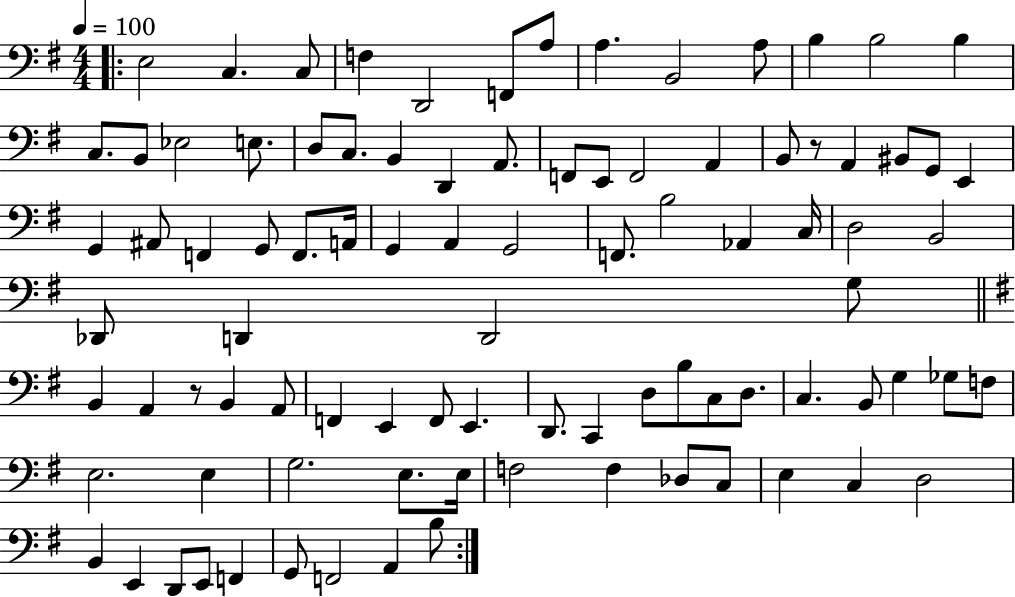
{
  \clef bass
  \numericTimeSignature
  \time 4/4
  \key g \major
  \tempo 4 = 100
  \repeat volta 2 { \bar ".|:" e2 c4. c8 | f4 d,2 f,8 a8 | a4. b,2 a8 | b4 b2 b4 | \break c8. b,8 ees2 e8. | d8 c8. b,4 d,4 a,8. | f,8 e,8 f,2 a,4 | b,8 r8 a,4 bis,8 g,8 e,4 | \break g,4 ais,8 f,4 g,8 f,8. a,16 | g,4 a,4 g,2 | f,8. b2 aes,4 c16 | d2 b,2 | \break des,8 d,4 d,2 g8 | \bar "||" \break \key g \major b,4 a,4 r8 b,4 a,8 | f,4 e,4 f,8 e,4. | d,8. c,4 d8 b8 c8 d8. | c4. b,8 g4 ges8 f8 | \break e2. e4 | g2. e8. e16 | f2 f4 des8 c8 | e4 c4 d2 | \break b,4 e,4 d,8 e,8 f,4 | g,8 f,2 a,4 b8 | }
}